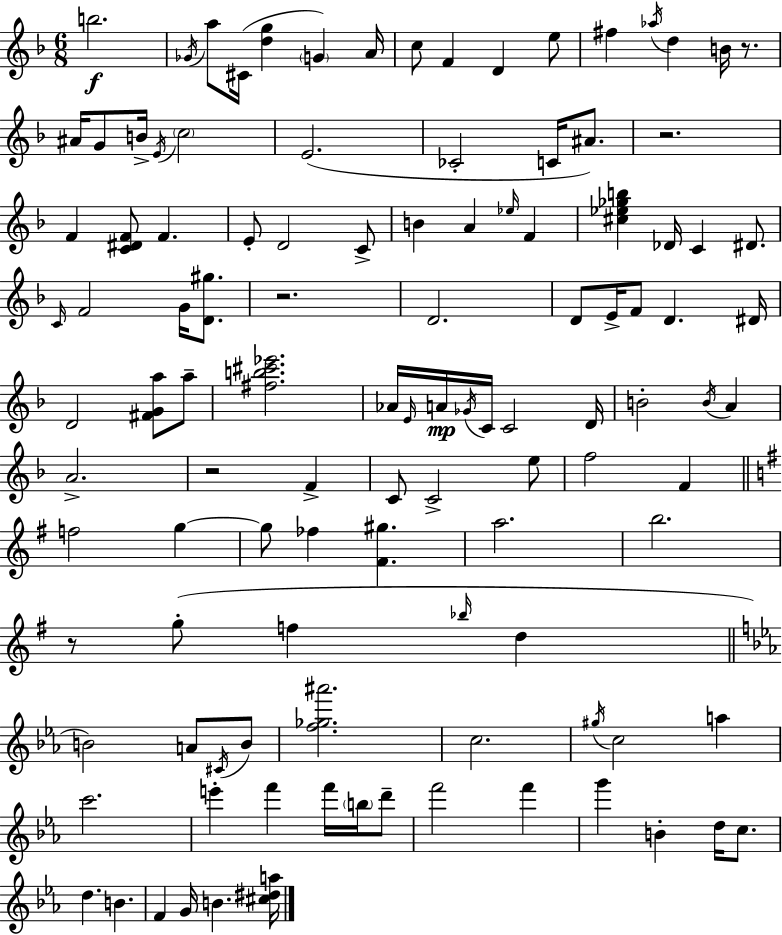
X:1
T:
M:6/8
L:1/8
K:F
!f!=b6 | {/_G/2} a (^C/2 [d=g]2 =G2) A/2 | c F2 D2 e | ^f2 {/_a/2} d2 =B/2 z3/2 |
^A/2 G !accent!=B/2 {/E/2} c4 | (E6 | ._C4 =C/2 ^A3/2) | z6 |
F2 [C^DF] F3 | .E D4 !accent!C | =B2 A2 {_e/2} F2 | [^c_e_g=b]2 _D/2 =C2 ^D3/2 |
{C/2} F4 G/2 [D^g]3/2 | z6 | D6 | D !accent!E/2 F D3 ^D/2 |
D4 [^FGa] !tenuto!a | [^f=b^c'_e']6 | _A/2 {E/2} !mp!=A/2 {/_G/2} C/2 C4 D/2 | .=B4 {/=B/2} A2 |
!accent!A6 | z4 !accent!F2 | C !accent!C4 e | f4 F2 ||
K:Em
=f4 g2- | g _f2 [^F^g]3 | a6 | b6 |
z (.g =f2 {_b/2} d2 ||
K:Eb
=B4) =A {/^C/2} =B | [f_g^a']6 | c6 | {/^g/2} c4 =a2 |
c'6 | .=e'2 f'2 f'/2 =b/2 !tenuto!d' | f'4 f'2 | g'2 .=B2 d/2 c3/2 |
d3 =B3 | F2 G/2 =B3 [^c^d=a]/2 |]